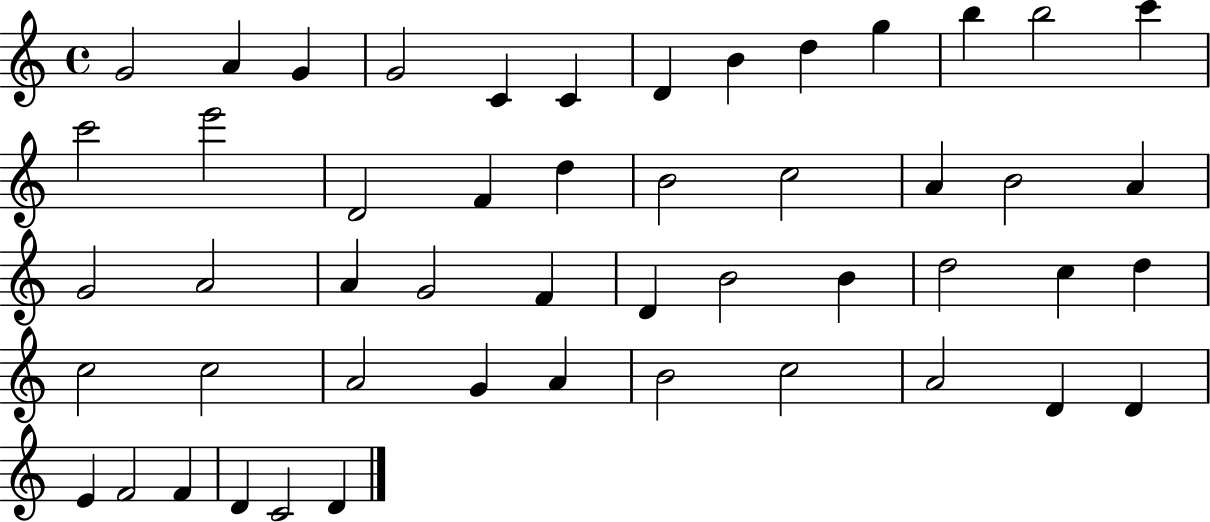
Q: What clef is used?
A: treble